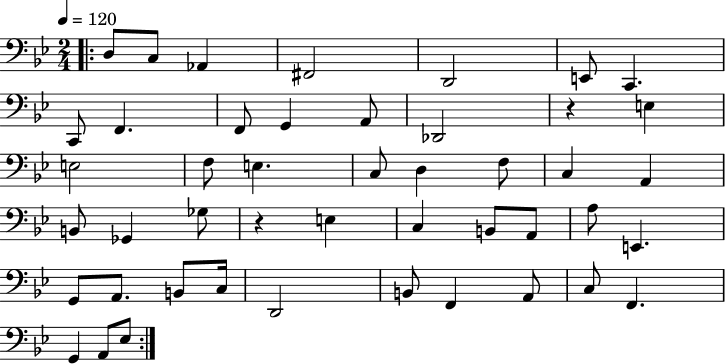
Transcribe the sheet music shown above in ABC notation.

X:1
T:
M:2/4
L:1/8
Q:1/4=120
K:Bb clef=bass
|: D, C, _A,,2 | ^F,,4 | D,,4 | =E,, C,,3 |
C,, F,,3 | F,, G,,2 A,, | _D,,4 | z2 =E,2 |
=E,4 | F, =E,3 | C, D,2 F, | C,2 A,,2 |
=B,, _G,,2 _G, | z2 =E,2 | C,2 =B,, A,, | A, =E,,3 |
G,, A,,3/2 =B,, C,/2 | D,,4 | =B,, F,,2 A,, | C, F,,3 |
G,,2 A,, E, :|